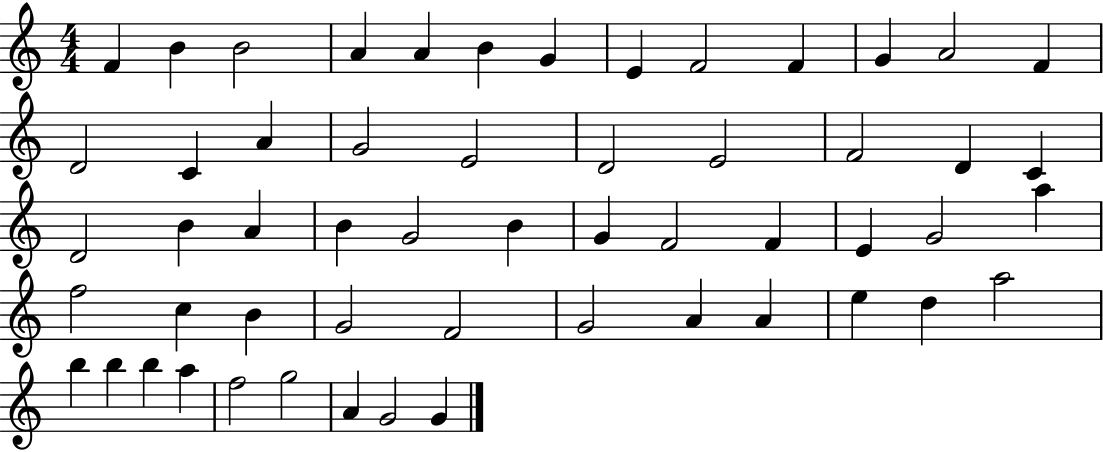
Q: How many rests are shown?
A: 0